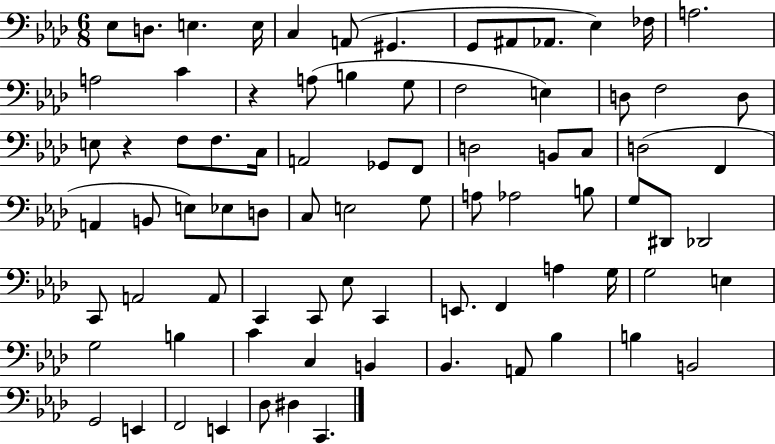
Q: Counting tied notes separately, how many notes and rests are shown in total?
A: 81